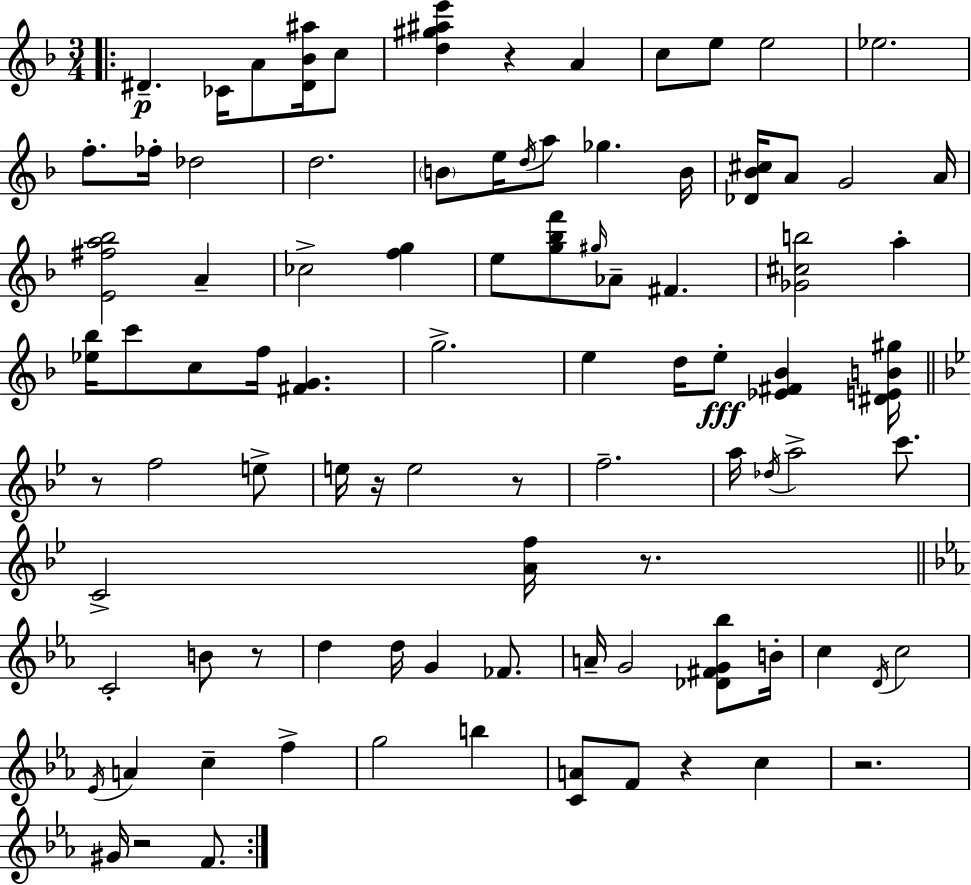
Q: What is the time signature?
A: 3/4